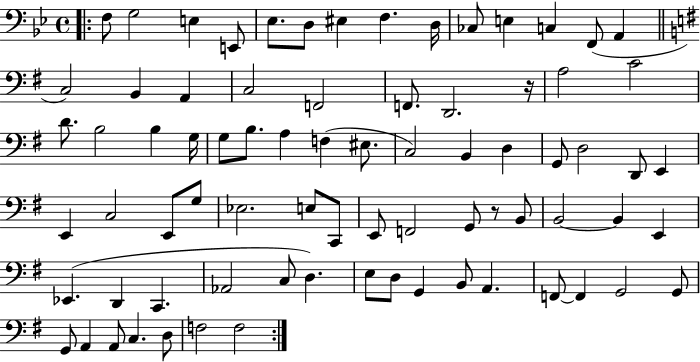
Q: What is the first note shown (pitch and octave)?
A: F3